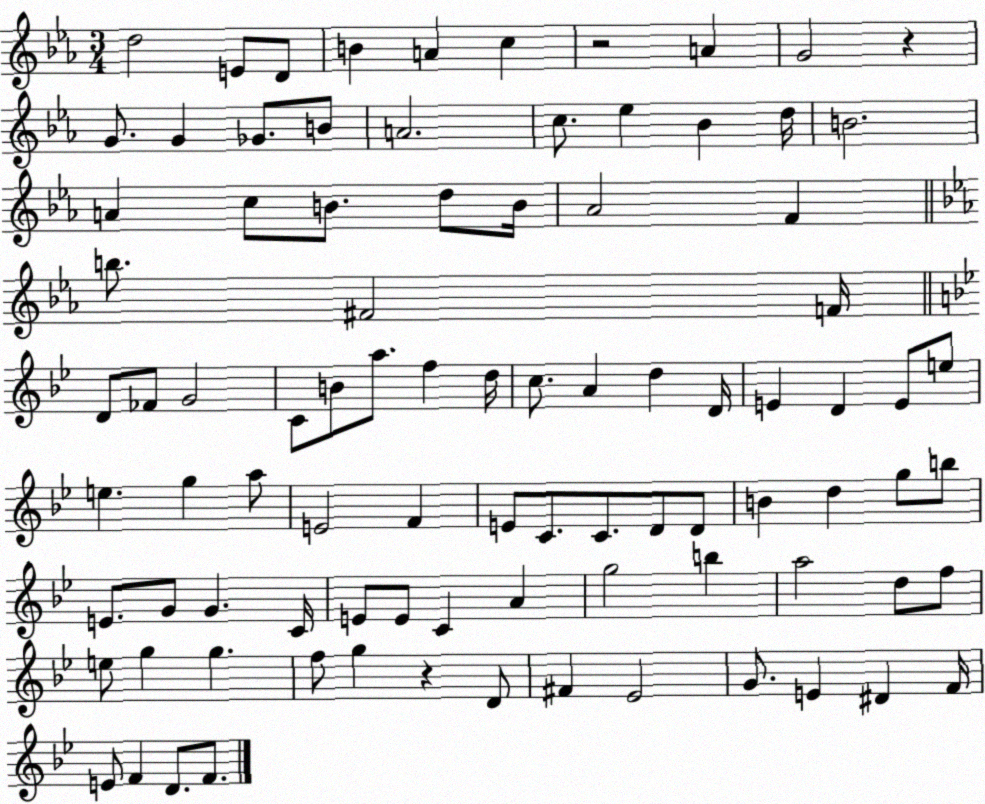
X:1
T:
M:3/4
L:1/8
K:Eb
d4 =E D | =B2 =A2 c2 | z4 =A2 | G4 z2 |
G3/2 G2 _G3/2 =B | =A6 | c3/2 e2 B2 d/2 | =B6 |
=A2 c =B3/2 d =B/2 | A4 F2 ||
K:Eb
=b3/2 ^F4 =F/2 ||
K:Bb
D _F G4 | C =B a3/2 f2 d/2 | c3/2 A2 d2 D/2 | =E2 D2 =E =e |
=e3 g2 a | =E4 F2 | =E C3/2 C3/2 D D | =B2 d2 g =b |
=E3/2 G G3 C/2 | =E =E C2 A2 | g4 =b2 | a4 d f |
=e g2 g3 | f g2 z2 D | ^F2 E4 | G3/2 =E2 ^D2 F/2 |
=E F2 D3/2 F3/2 |]